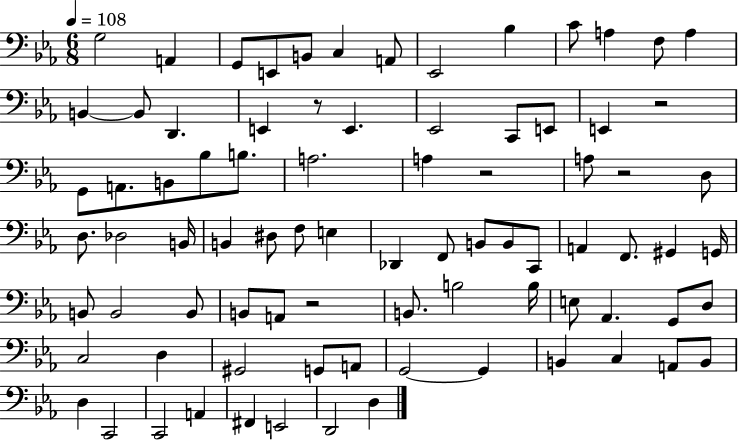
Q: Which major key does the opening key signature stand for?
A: Eb major